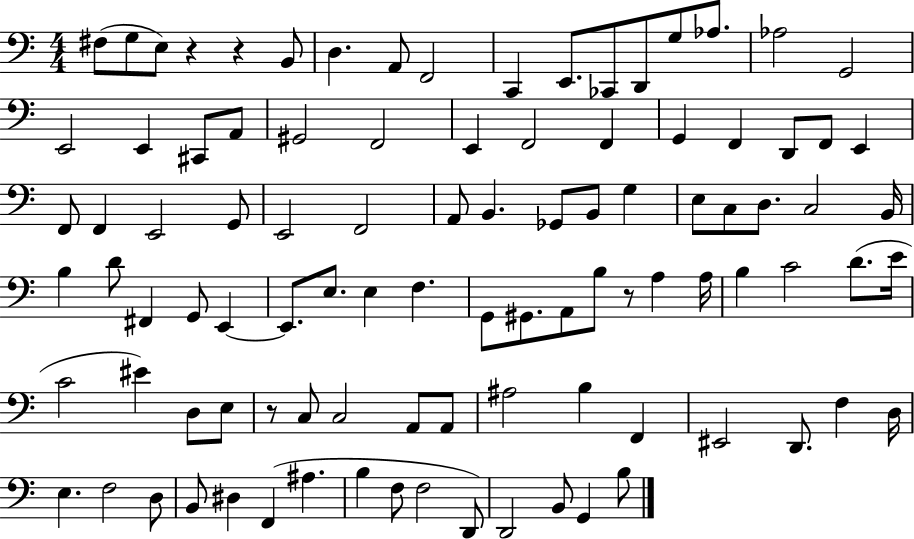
{
  \clef bass
  \numericTimeSignature
  \time 4/4
  \key c \major
  fis8( g8 e8) r4 r4 b,8 | d4. a,8 f,2 | c,4 e,8. ces,8 d,8 g8 aes8. | aes2 g,2 | \break e,2 e,4 cis,8 a,8 | gis,2 f,2 | e,4 f,2 f,4 | g,4 f,4 d,8 f,8 e,4 | \break f,8 f,4 e,2 g,8 | e,2 f,2 | a,8 b,4. ges,8 b,8 g4 | e8 c8 d8. c2 b,16 | \break b4 d'8 fis,4 g,8 e,4~ | e,8. e8. e4 f4. | g,8 gis,8. a,8 b8 r8 a4 a16 | b4 c'2 d'8.( e'16 | \break c'2 eis'4) d8 e8 | r8 c8 c2 a,8 a,8 | ais2 b4 f,4 | eis,2 d,8. f4 d16 | \break e4. f2 d8 | b,8 dis4 f,4( ais4. | b4 f8 f2 d,8) | d,2 b,8 g,4 b8 | \break \bar "|."
}